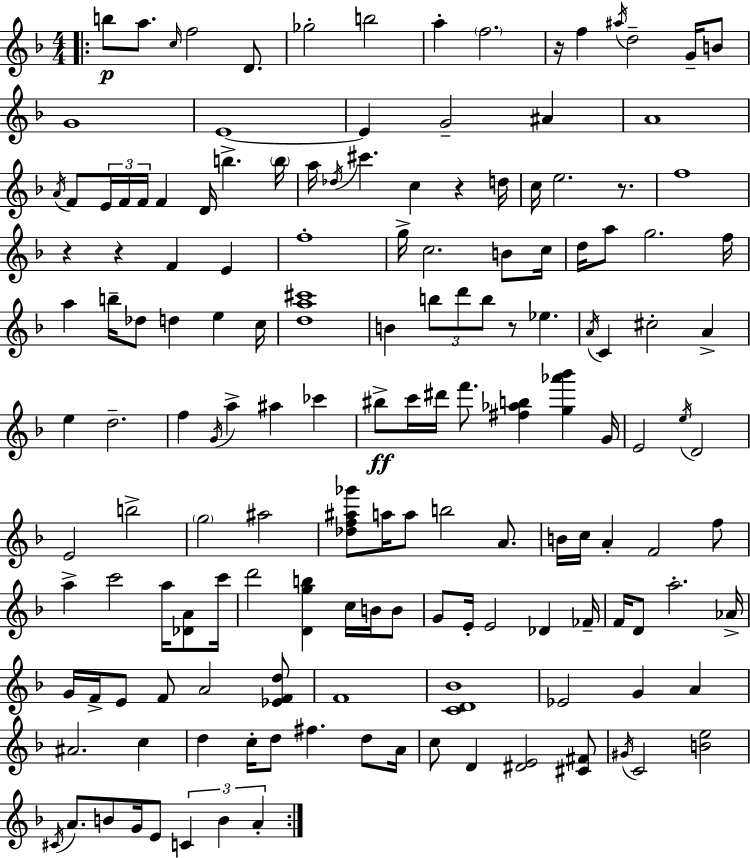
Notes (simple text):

B5/e A5/e. {C5/s} F5/h D4/e. Gb5/h B5/h A5/q F5/h. R/s F5/q {A#5/s} D5/h G4/s B4/e G4/w E4/w E4/q G4/h A#4/q A4/w {A4/s} F4/e 3(E4/s F4/s F4/s) F4/q D4/s B5/q. B5/s A5/s {Db5/s} C#6/q. C5/q R/q D5/s C5/s E5/h. R/e. F5/w R/q R/q F4/q E4/q F5/w G5/s C5/h. B4/e C5/s D5/s A5/e G5/h. F5/s A5/q B5/s Db5/e D5/q E5/q C5/s [D5,A5,C#6]/w B4/q 3(B5/e D6/e B5/e) R/e Eb5/q. {A4/s} C4/q C#5/h A4/q E5/q D5/h. F5/q {G4/s} A5/q A#5/q Cb6/q B#5/e C6/s D#6/s F6/e. [F#5,Ab5,B5]/q [G5,Ab6,Bb6]/q G4/s E4/h {E5/s} D4/h E4/h B5/h G5/h A#5/h [Db5,F5,A#5,Gb6]/e A5/s A5/e B5/h A4/e. B4/s C5/s A4/q F4/h F5/e A5/q C6/h A5/s [Db4,A4]/e C6/s D6/h [D4,G5,B5]/q C5/s B4/s B4/e G4/e E4/s E4/h Db4/q Fb4/s F4/s D4/e A5/h. Ab4/s G4/s F4/s E4/e F4/e A4/h [Eb4,F4,D5]/e F4/w [C4,D4,Bb4]/w Eb4/h G4/q A4/q A#4/h. C5/q D5/q C5/s D5/e F#5/q. D5/e A4/s C5/e D4/q [D#4,E4]/h [C#4,F#4]/e {G#4/s} C4/h [B4,E5]/h {C#4/s} A4/e. B4/e G4/s E4/e 3(C4/q B4/q A4/q)